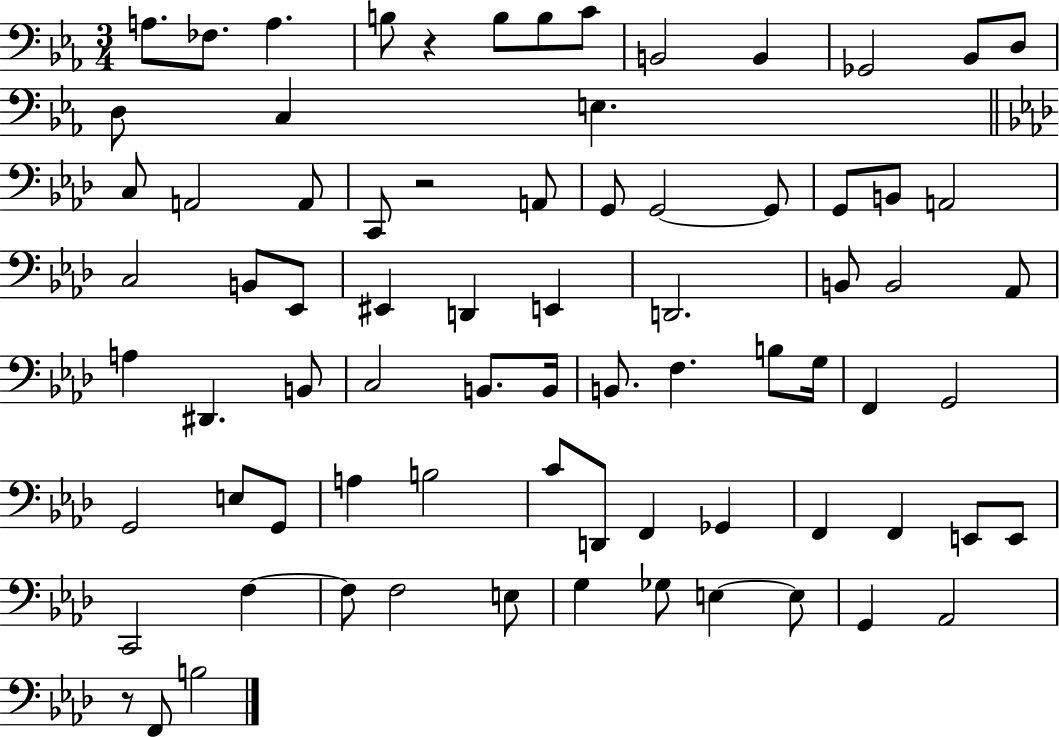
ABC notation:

X:1
T:
M:3/4
L:1/8
K:Eb clef=bass
=A,3/2 _F,3/2 =A,3 | =B, z2 =B, =B, C | =B,,4 =B,,2 | _G,,4 B,, D, |
D, C,2 =E,3 ||
K:Ab clef=bass
C, =A,,4 =A,, | C,, z4 =A,, | G,, G,,4- G,, | G,, =B,, =A,,4 |
C,4 =B,, E,, | ^E,,2 =D,,2 =E,,2 | =D,,6 | =B,, =B,,4 A,, |
=A,2 ^D,,3 =B,, | C,4 =B,,3/2 =B,,/2 | =B,,3/2 F,3 =B, G,/2 | F,,2 G,,4 |
G,,4 =E, G,, | =A,2 =B,4 | C =D,, F,,2 _G,,2 | F,,2 F,,2 =E,, =E,, |
C,,4 F,2- | F, F,4 =E, | G,2 _G, =E,2- =E, | G,,2 A,,4 |
z F,, =B,4 |]